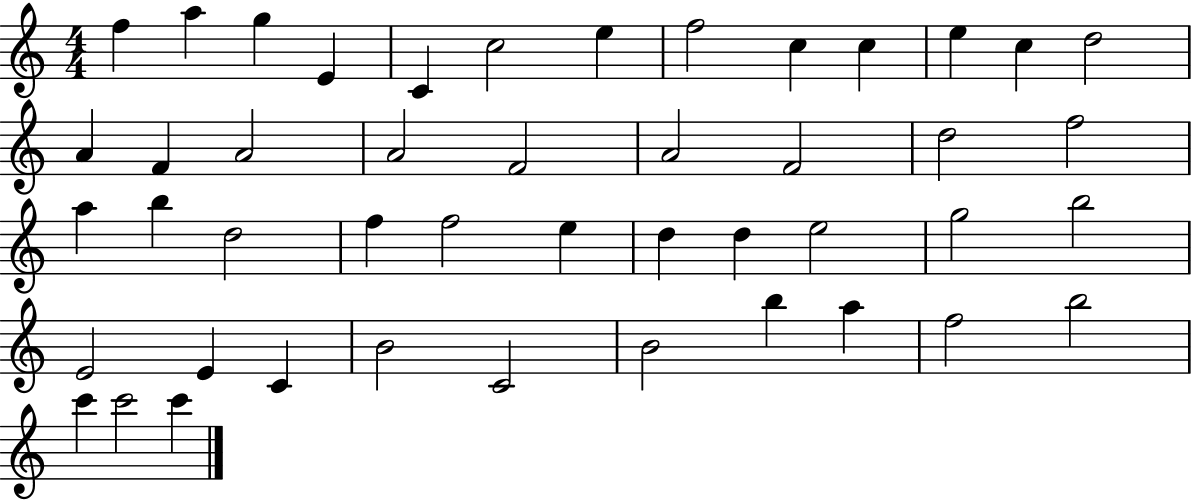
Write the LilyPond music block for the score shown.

{
  \clef treble
  \numericTimeSignature
  \time 4/4
  \key c \major
  f''4 a''4 g''4 e'4 | c'4 c''2 e''4 | f''2 c''4 c''4 | e''4 c''4 d''2 | \break a'4 f'4 a'2 | a'2 f'2 | a'2 f'2 | d''2 f''2 | \break a''4 b''4 d''2 | f''4 f''2 e''4 | d''4 d''4 e''2 | g''2 b''2 | \break e'2 e'4 c'4 | b'2 c'2 | b'2 b''4 a''4 | f''2 b''2 | \break c'''4 c'''2 c'''4 | \bar "|."
}